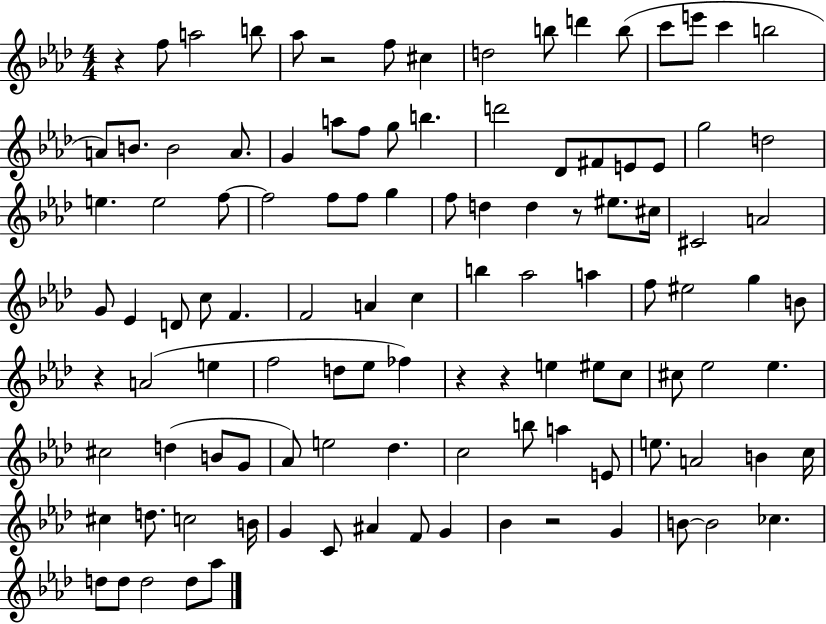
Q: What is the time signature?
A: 4/4